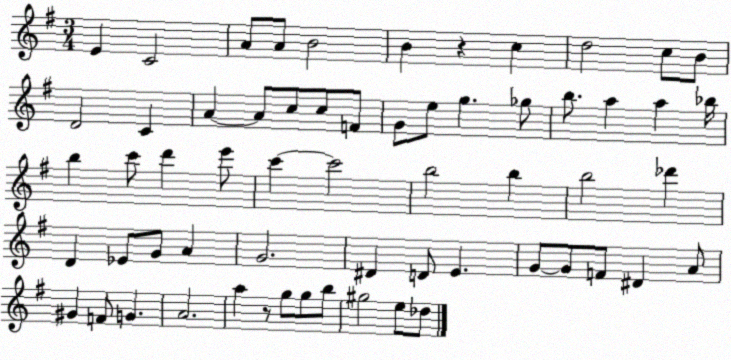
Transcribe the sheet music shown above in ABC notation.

X:1
T:
M:3/4
L:1/8
K:G
E2 C4 | A A B4 | B2 z2 c2 | d4 c B |
D4 C2 | A2- A c c =F | G e g3 _g | b3/2 a2 a2 _b/2 |
b2 c' d'2 e' | c'2- c'4 | b4 b2 | b4 _d'2 |
D2 _E G A2 | G6 | ^D2 =D E3 | G- G =F ^D2 A |
^G2 =F =G3 | A6 | a2 z g g b | ^g4 e _d |]